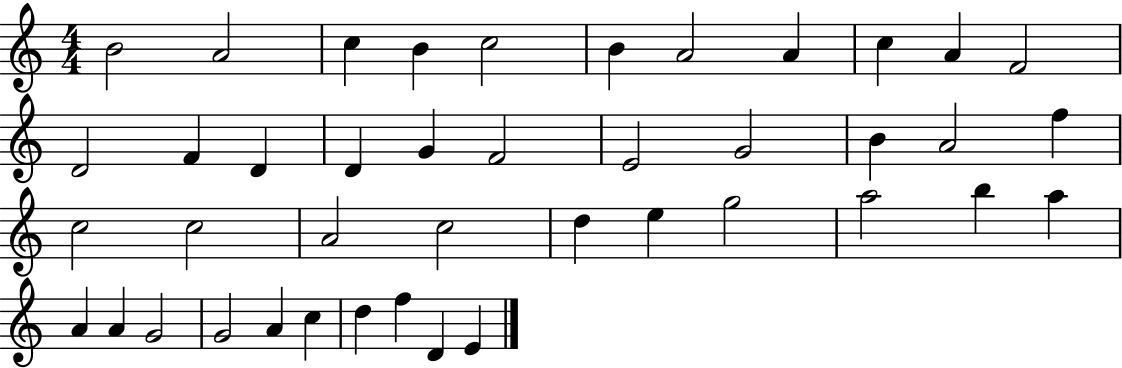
{
  \clef treble
  \numericTimeSignature
  \time 4/4
  \key c \major
  b'2 a'2 | c''4 b'4 c''2 | b'4 a'2 a'4 | c''4 a'4 f'2 | \break d'2 f'4 d'4 | d'4 g'4 f'2 | e'2 g'2 | b'4 a'2 f''4 | \break c''2 c''2 | a'2 c''2 | d''4 e''4 g''2 | a''2 b''4 a''4 | \break a'4 a'4 g'2 | g'2 a'4 c''4 | d''4 f''4 d'4 e'4 | \bar "|."
}